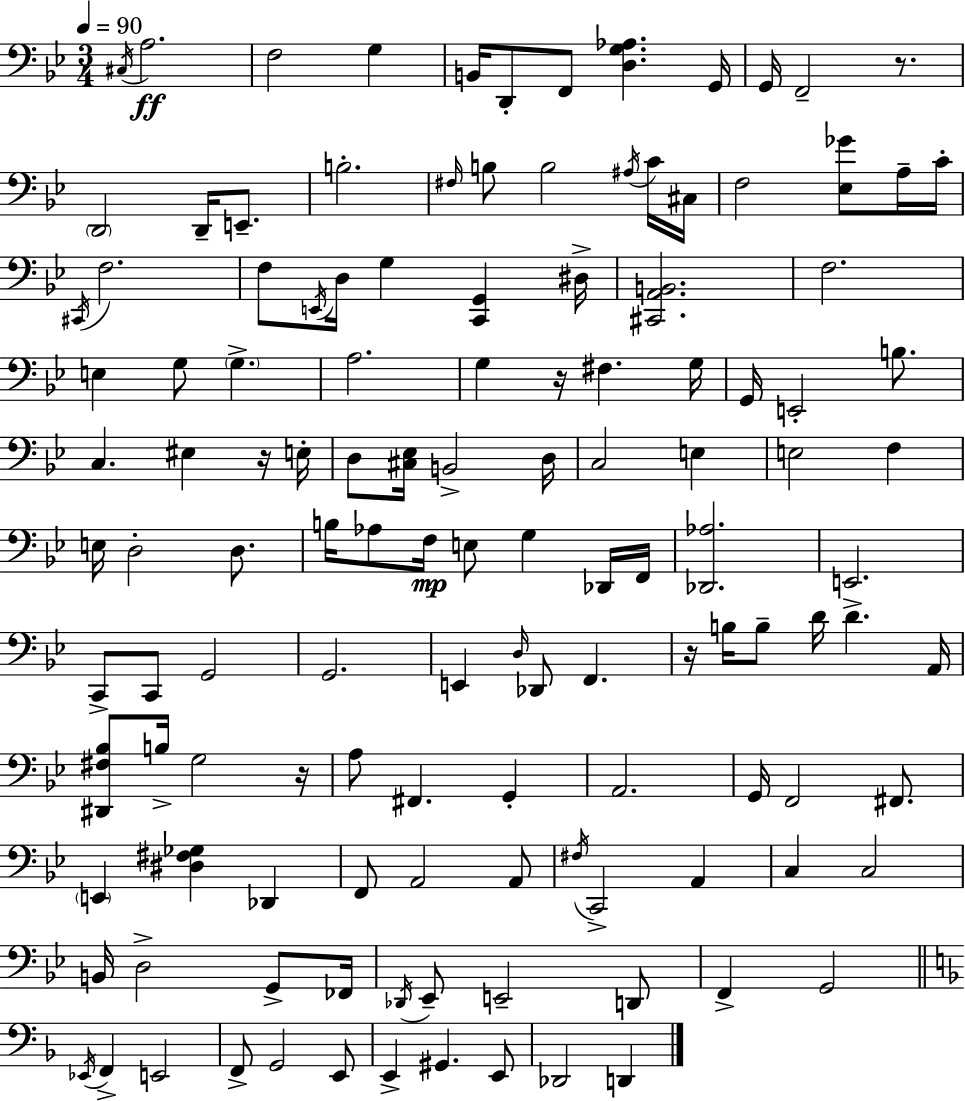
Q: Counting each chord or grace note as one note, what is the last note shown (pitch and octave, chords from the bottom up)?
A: D2